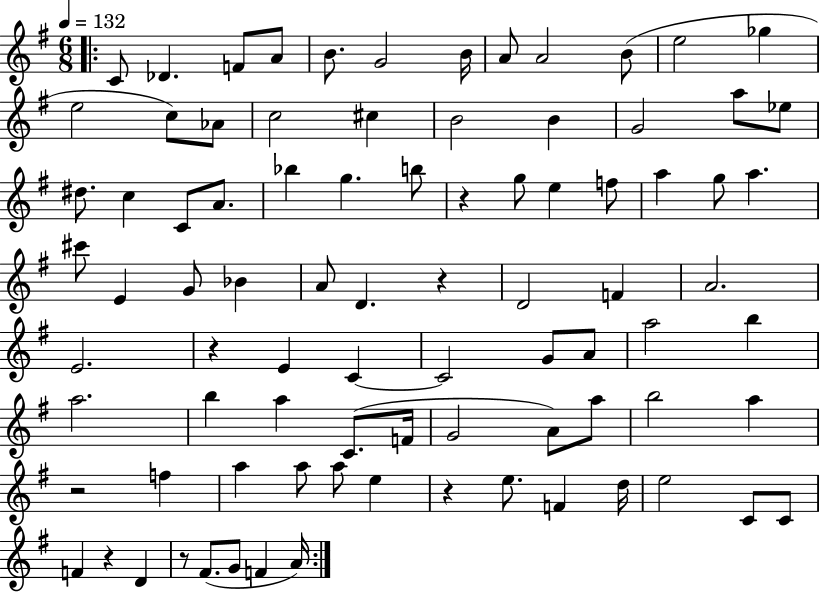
X:1
T:
M:6/8
L:1/8
Q:1/4=132
K:G
|: C _D3 =F A | B3/2 G4 B/2 | A A4 (B | e4 _g2 |
e4 c) _A | c4 ^c2 | B4 B2 | G4 a _e |
^d3/2 c2 C A3/2 | _b2 g3 =b | z2 g e2 =f | a2 g a3 |
^c' E2 G _B2 | A D3 z2 | D4 =F2 | A6 |
E6 | z2 E2 C2- | C4 G A | a4 b2 |
a6 | b2 a2 (C3/2 =F/2 | G4 A) a | b4 a2 |
z4 =f2 | a2 a a e2 | z2 e3/2 =F2 d/2 | e4 C C |
=F2 z2 D2 | z (F3/2 G =F2 A/2) :|